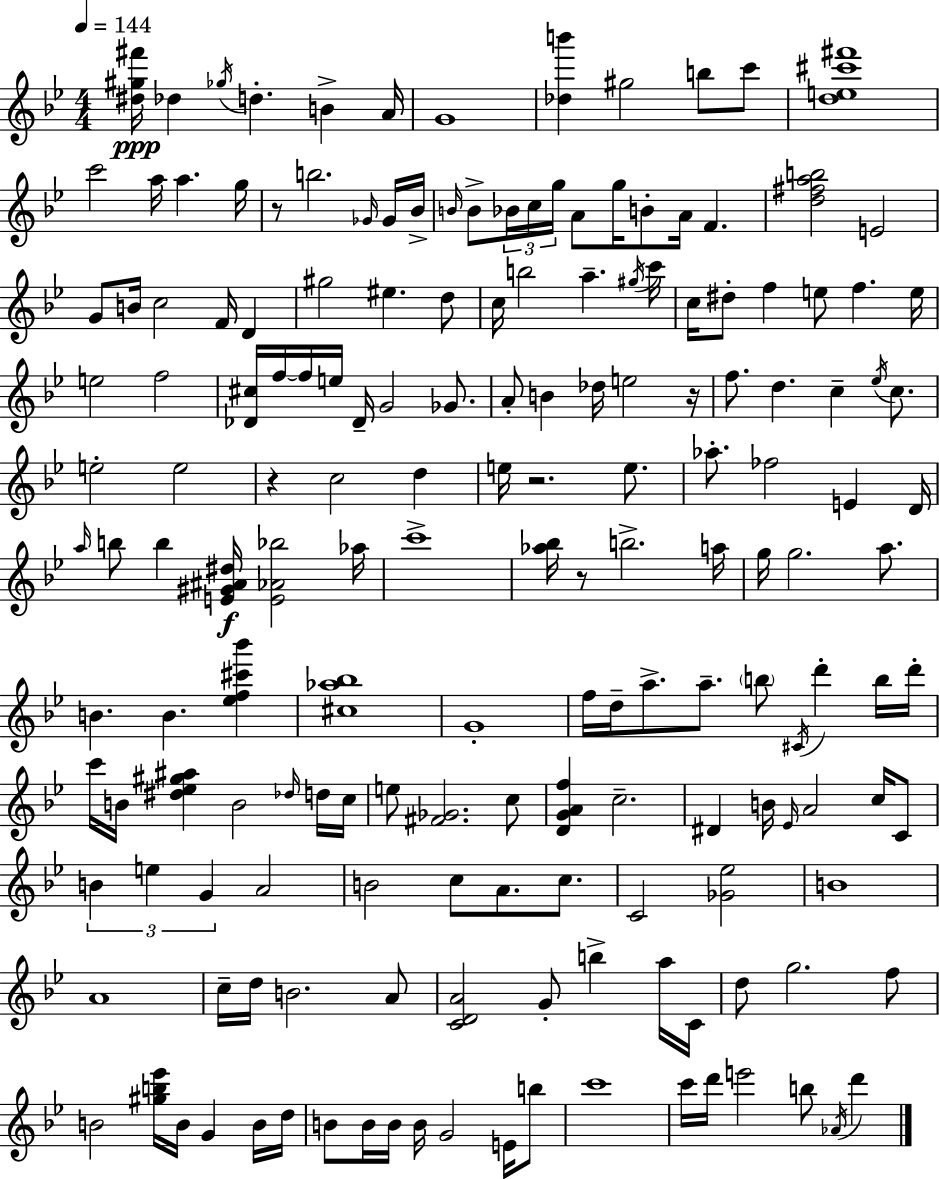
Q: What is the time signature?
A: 4/4